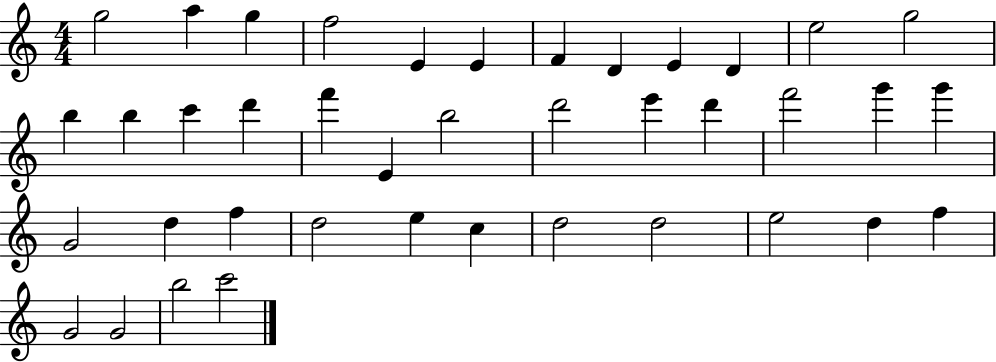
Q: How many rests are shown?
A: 0